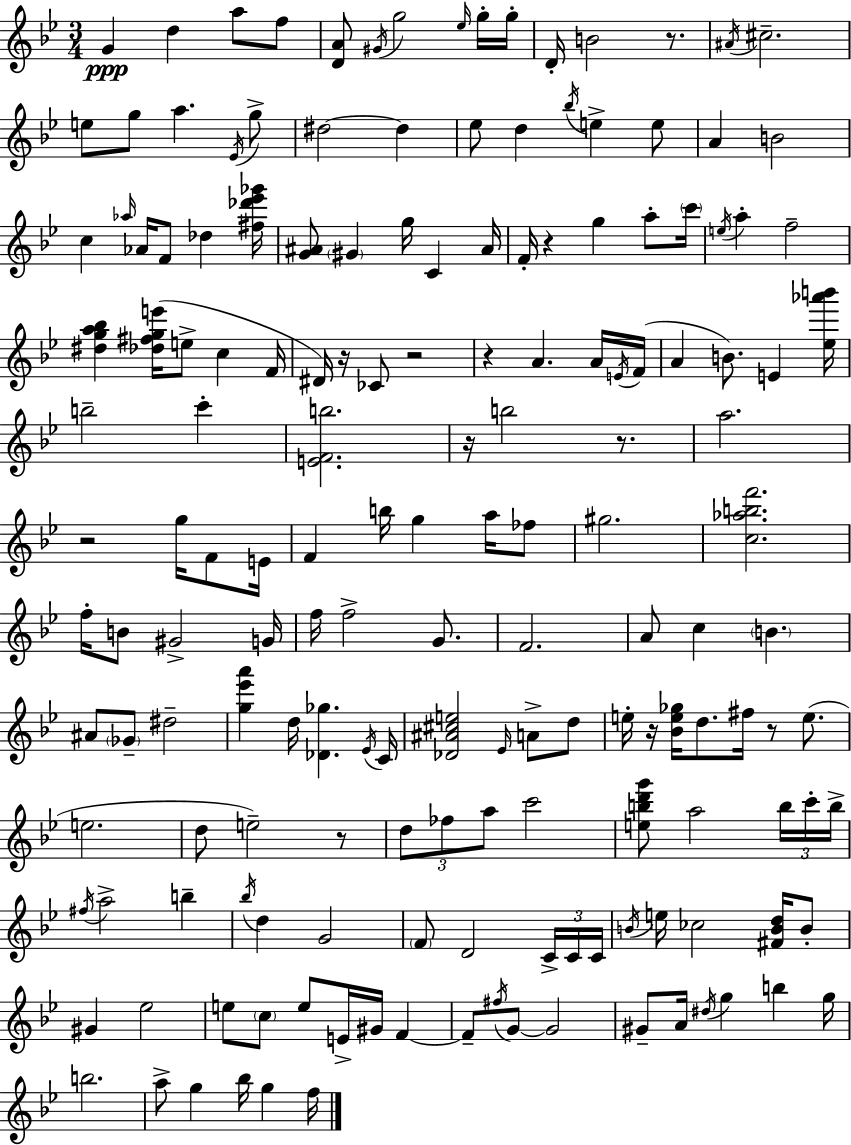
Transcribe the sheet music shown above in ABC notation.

X:1
T:
M:3/4
L:1/8
K:Bb
!ppp!G2 d2 a f | [DA] {/^G/2} =g4 {e/2} .=g/2 .=g/2 | .D/2 =B4 z3/2 | {/^A/2} !tenuto!^c6 |
=e g a3 {/_E/2} !accent!g | ^d4- ^d2 | e d2 {/b/2} !accent!=e2 =e | A2 =B4 |
c2 {_a/2} _A/2 F _d2 [^f_d'e'_g']/2 | [G^A] ^G2 =g/2 C2 ^A/2 | .F/2 z2 g2 .a c'/2 | {/=e/2} .a2 !tenuto!f4 |
[^dgab]2 ([_d^fg=e']/2 !accent!=e c2 =F/2 | ^D/2) z/2 _C z4 | z2 A3 A/2 {/=E/2} (F/2 | A2 =B3/2) =E2 [_e_a'=b']/2 |
!tenuto!=b4 .c'2 | [=EF=b]6 | z/2 =b4 z3/2 | a6 |
z4 g/2 F =E/2 | F2 =b/2 g2 a/2 _f | ^g6 | [c_a=bf']6 |
.f/2 =B !accent!^G4 =G/2 | f/2 !accent!f4 G3/2 | F6 | A c2 =B3 |
^A !tenuto!_G !tenuto!^d4 | [ge'a']2 d/2 [_D_g]3 {/E/2} C/2 | [_D^A^c=e]4 {_E/2} !accent!=A =d | .=e/2 z/2 [B=e_g]/2 d3/2 ^f/2 z (=e3/2 |
=e6 | d !tenuto!=e4) z | (3d _f a c'4 | [=e=bd'g'] a4 (3=b/2 .c'/2 !accent!=b/2 |
{/^f/2} !accent!a4 !tenuto!=b2 | {/b/2} d2 G4 | F D4 (3!accent!C/2 C/2 C/2 | {/=B/2} =e/2 _c4 [^F=Bd]/2 .=B |
^G2 e4 | =e c =e !accent!=E/2 ^G/2 F2- | !tenuto!F {/^f/2} G- G4 | !tenuto!^G A/2 {/^d/2} =g2 =b2 =g/2 |
=b6 | !accent!a g2 b/2 g2 f/2 |]